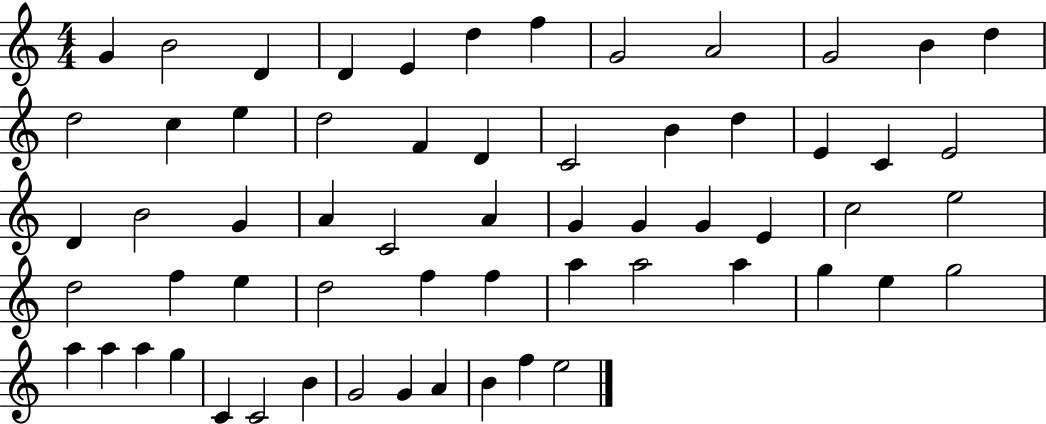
X:1
T:
M:4/4
L:1/8
K:C
G2 B4 D2 | D2 E2 d2 f2 | G4 A4 | G4 B2 d2 |
d4 c2 e2 | d4 F2 D2 | C4 B2 d2 | E2 C2 E4 |
D2 B4 G2 | A2 C4 A2 | G2 G2 G2 E2 | c4 e4 |
d4 f2 e2 | d4 f2 f2 | a2 a4 a2 | g2 e2 g4 |
a2 a2 a2 g2 | C2 C4 B2 | G4 G2 A2 | B2 f2 e4 |]